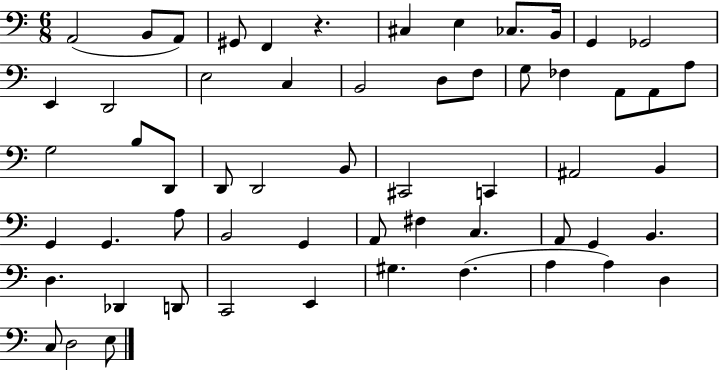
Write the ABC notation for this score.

X:1
T:
M:6/8
L:1/8
K:C clef=bass
(A,,4 B,, A,,) | ^G,, F,,2 z3 | ^C,2 E,2 _C,3/2 B,,/2 | G,,2 _G,,4 |
E,,2 D,,4 | E,4 C,2 | B,,4 D, F, | G, _F,2 A,, A,, A, |
G,4 B, D,, | D,, D,,4 B,, | ^C,,4 =C,,2 | ^A,,4 B,,2 |
G,,2 G,,3 A, | B,,4 G,,2 | A,, ^F,2 C,3 | A,, G,,2 B,,3 |
D,3 _D,,2 =D,, | C,,4 E,,2 | ^G,3 (F,3 | A,2 A,2) D,2 |
C, D,4 E, |]